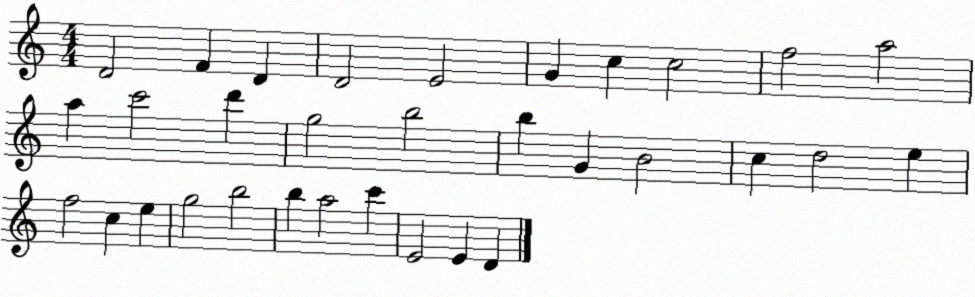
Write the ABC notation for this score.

X:1
T:
M:4/4
L:1/8
K:C
D4 F2 D2 | D4 E4 | G2 c2 c4 | f4 a4 |
a2 c'4 d'2 | g4 b4 | b2 G2 B4 | c2 d4 e2 |
f4 c2 e2 | g4 b4 | b2 a4 c'2 | E4 E2 D2 |]